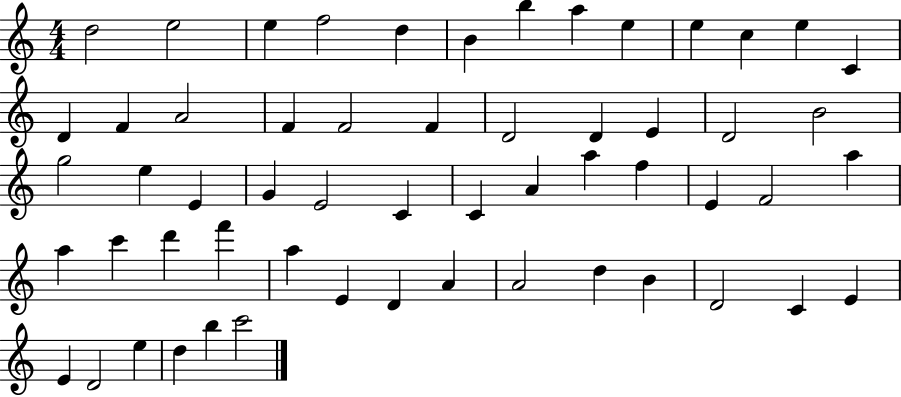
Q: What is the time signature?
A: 4/4